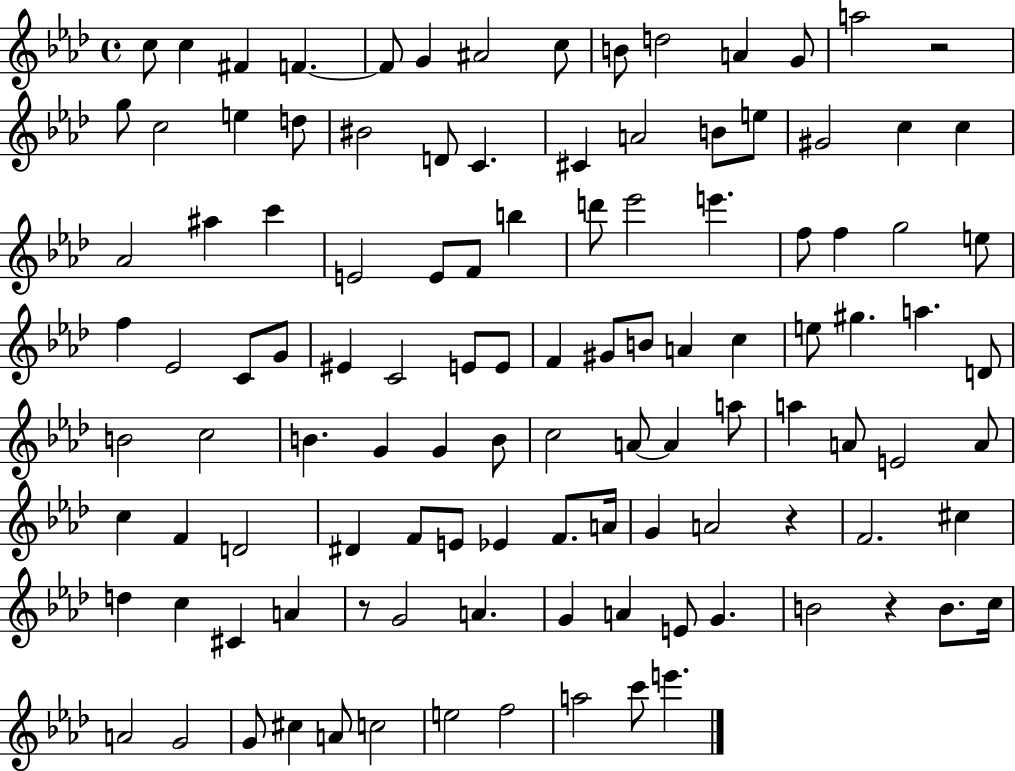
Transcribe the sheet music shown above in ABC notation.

X:1
T:
M:C
L:1/8
K:Ab
c c2 ^F2 =F3- | F G2 ^A4 c | =B =d4 =A2 G | =a4 z4 |
g c4 =e2 =d | ^B4 =D C3 | ^C2 =A4 =B =e | ^G4 c2 c2 |
A4 ^a2 c'2 | =E4 =E F =b2 | =d' e'4 =e'3 | f f2 g4 =e |
f2 E4 C G | ^E2 C4 =E =E | F2 ^G =B =A2 c2 | =e ^g3 =a3 =D |
=B4 c4 | =B3 G2 G2 =B | c4 =A- =A2 =a | =a2 =A =E4 =A |
c2 F2 =D4 | ^D2 F =E _E2 F3/2 =A/2 | G2 =A4 z2 | F6 ^c2 |
=d2 c2 ^C2 =A2 | z G4 =A3 | G2 =A2 =E G3 | =B4 z2 =B3/2 c/2 |
=A4 G4 | G ^c2 =A =c4 | =e4 f4 | =a4 c' =e'3 |]